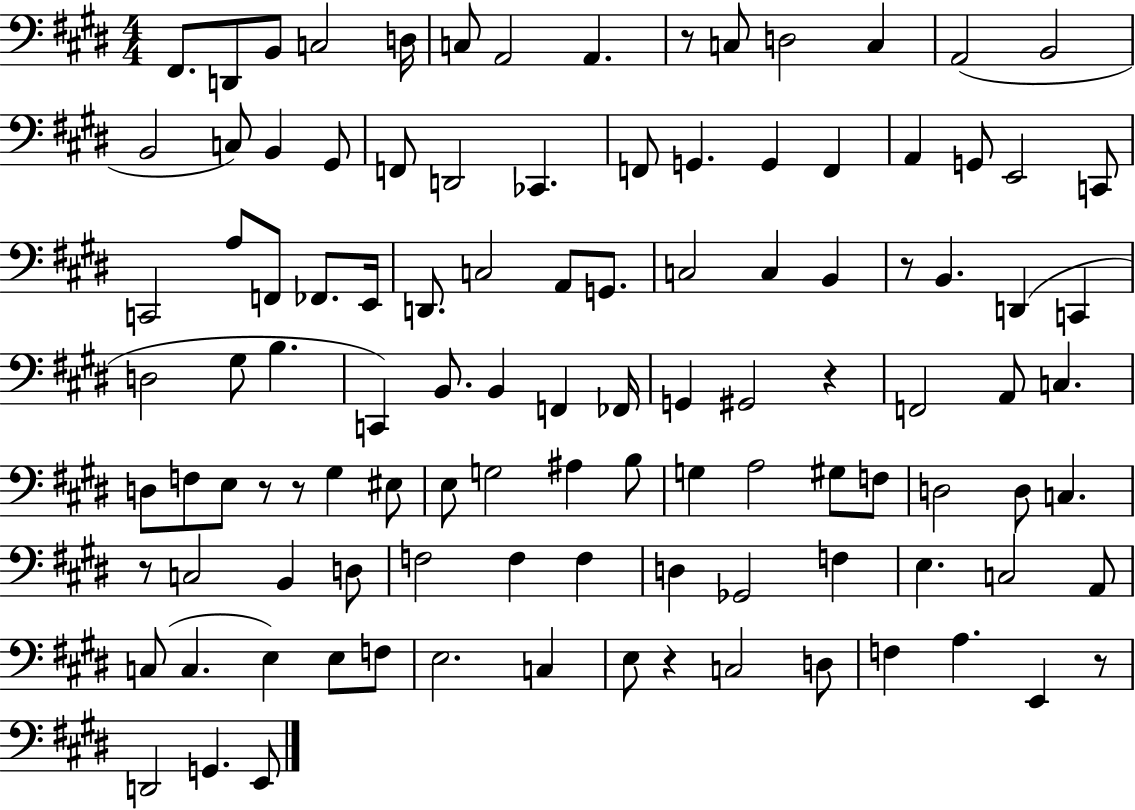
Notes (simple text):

F#2/e. D2/e B2/e C3/h D3/s C3/e A2/h A2/q. R/e C3/e D3/h C3/q A2/h B2/h B2/h C3/e B2/q G#2/e F2/e D2/h Cb2/q. F2/e G2/q. G2/q F2/q A2/q G2/e E2/h C2/e C2/h A3/e F2/e Fb2/e. E2/s D2/e. C3/h A2/e G2/e. C3/h C3/q B2/q R/e B2/q. D2/q C2/q D3/h G#3/e B3/q. C2/q B2/e. B2/q F2/q Fb2/s G2/q G#2/h R/q F2/h A2/e C3/q. D3/e F3/e E3/e R/e R/e G#3/q E#3/e E3/e G3/h A#3/q B3/e G3/q A3/h G#3/e F3/e D3/h D3/e C3/q. R/e C3/h B2/q D3/e F3/h F3/q F3/q D3/q Gb2/h F3/q E3/q. C3/h A2/e C3/e C3/q. E3/q E3/e F3/e E3/h. C3/q E3/e R/q C3/h D3/e F3/q A3/q. E2/q R/e D2/h G2/q. E2/e